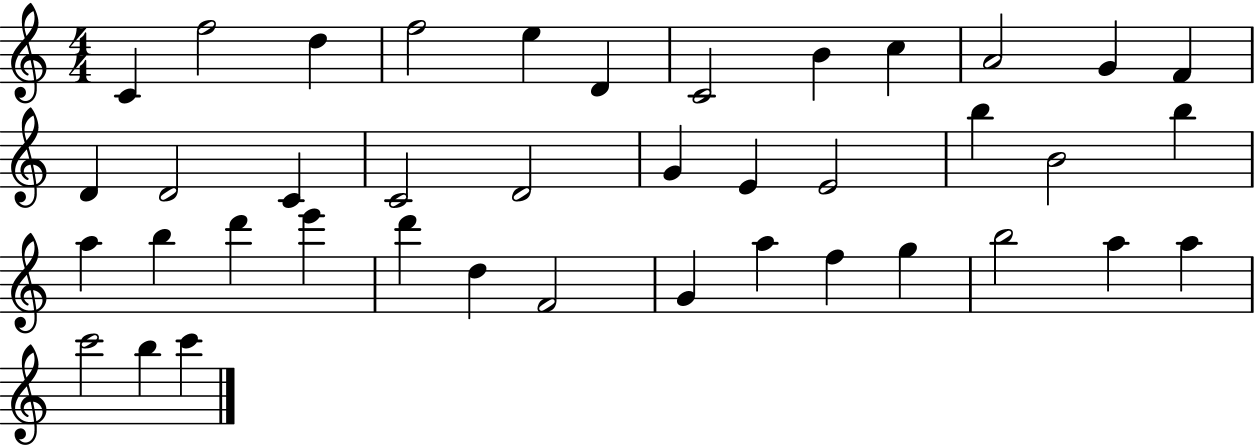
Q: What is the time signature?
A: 4/4